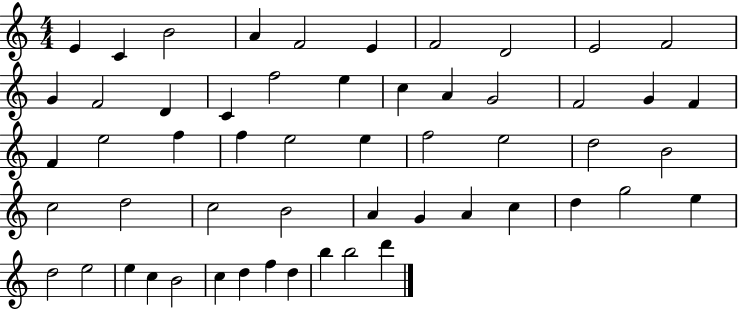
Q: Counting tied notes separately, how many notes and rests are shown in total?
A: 55